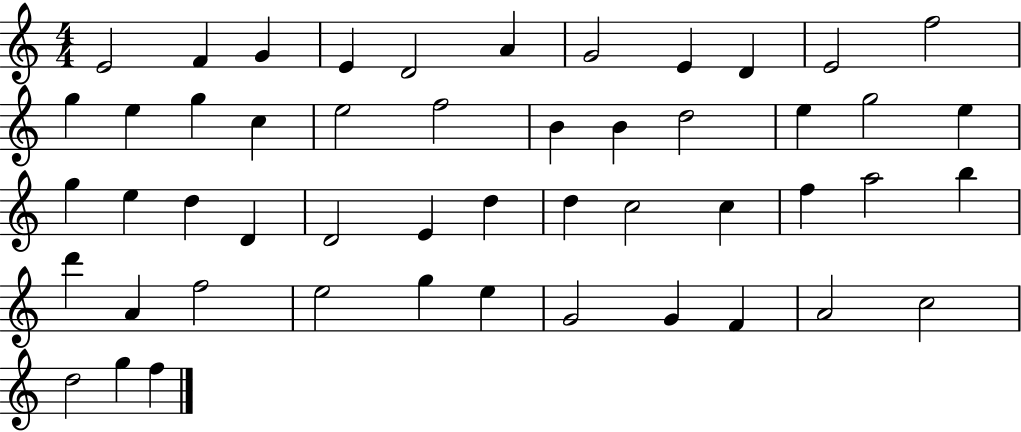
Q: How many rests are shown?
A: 0